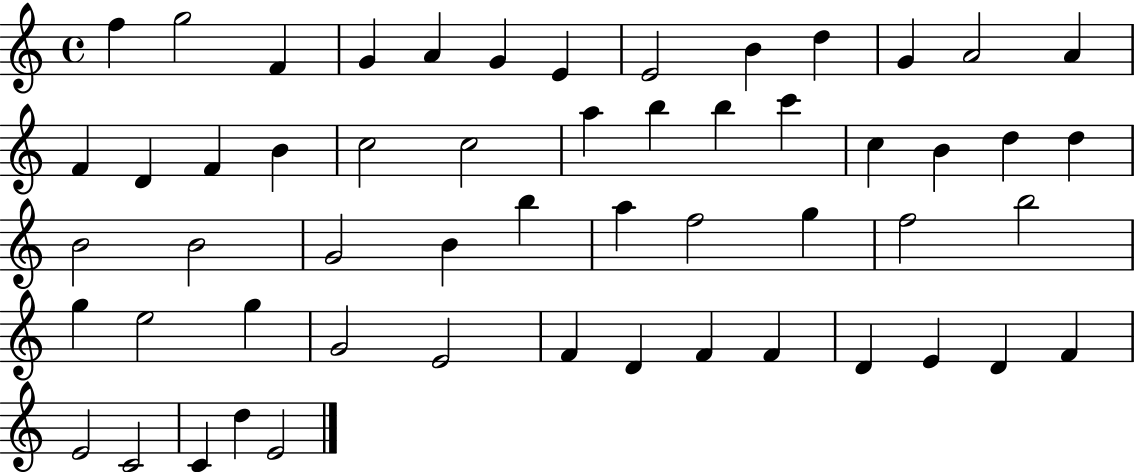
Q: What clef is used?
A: treble